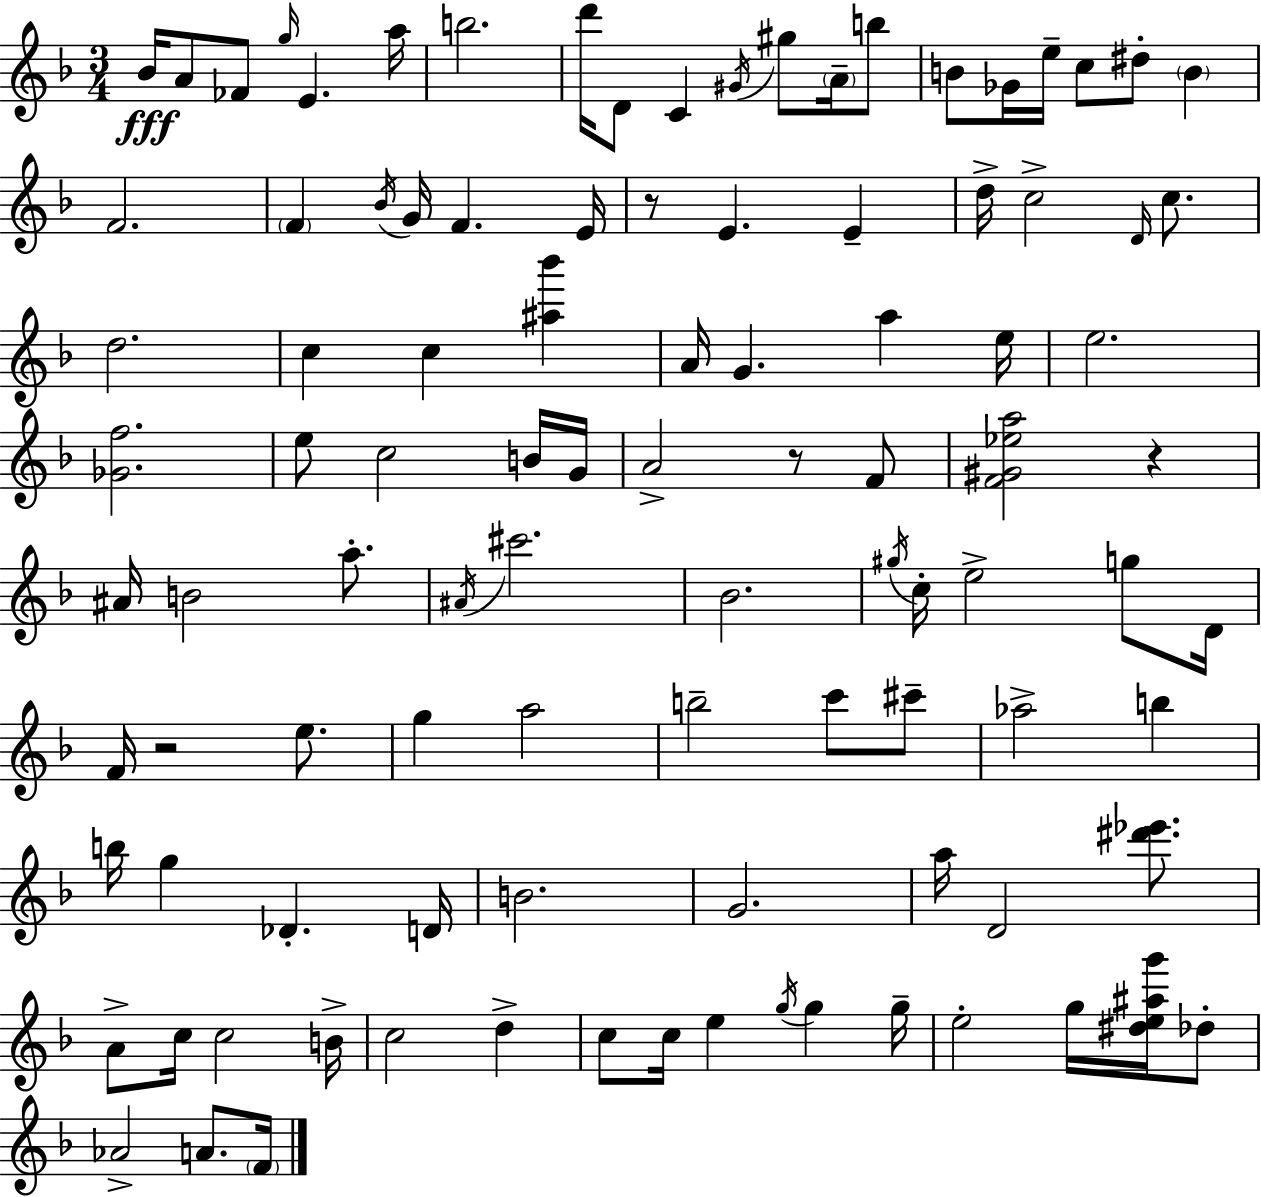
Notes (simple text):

Bb4/s A4/e Fb4/e {G5/s} E4/q. A5/s B5/h. D6/s D4/e C4/q {G#4/s} G#5/e A4/s B5/e B4/e Gb4/s E5/s C5/e D#5/e B4/q F4/h. F4/q {Bb4/s} G4/s F4/q. E4/s R/e E4/q. E4/q D5/s C5/h {D4/s} C5/e. D5/h. C5/q C5/q [A#5,Bb6]/q A4/s G4/q. A5/q E5/s E5/h. [Gb4,F5]/h. E5/e C5/h B4/s G4/s A4/h R/e F4/e [F4,G#4,Eb5,A5]/h R/q A#4/s B4/h A5/e. {A#4/s} C#6/h. Bb4/h. {G#5/s} C5/s E5/h G5/e D4/s F4/s R/h E5/e. G5/q A5/h B5/h C6/e C#6/e Ab5/h B5/q B5/s G5/q Db4/q. D4/s B4/h. G4/h. A5/s D4/h [D#6,Eb6]/e. A4/e C5/s C5/h B4/s C5/h D5/q C5/e C5/s E5/q {G5/s} G5/q G5/s E5/h G5/s [D#5,E5,A#5,G6]/s Db5/e Ab4/h A4/e. F4/s